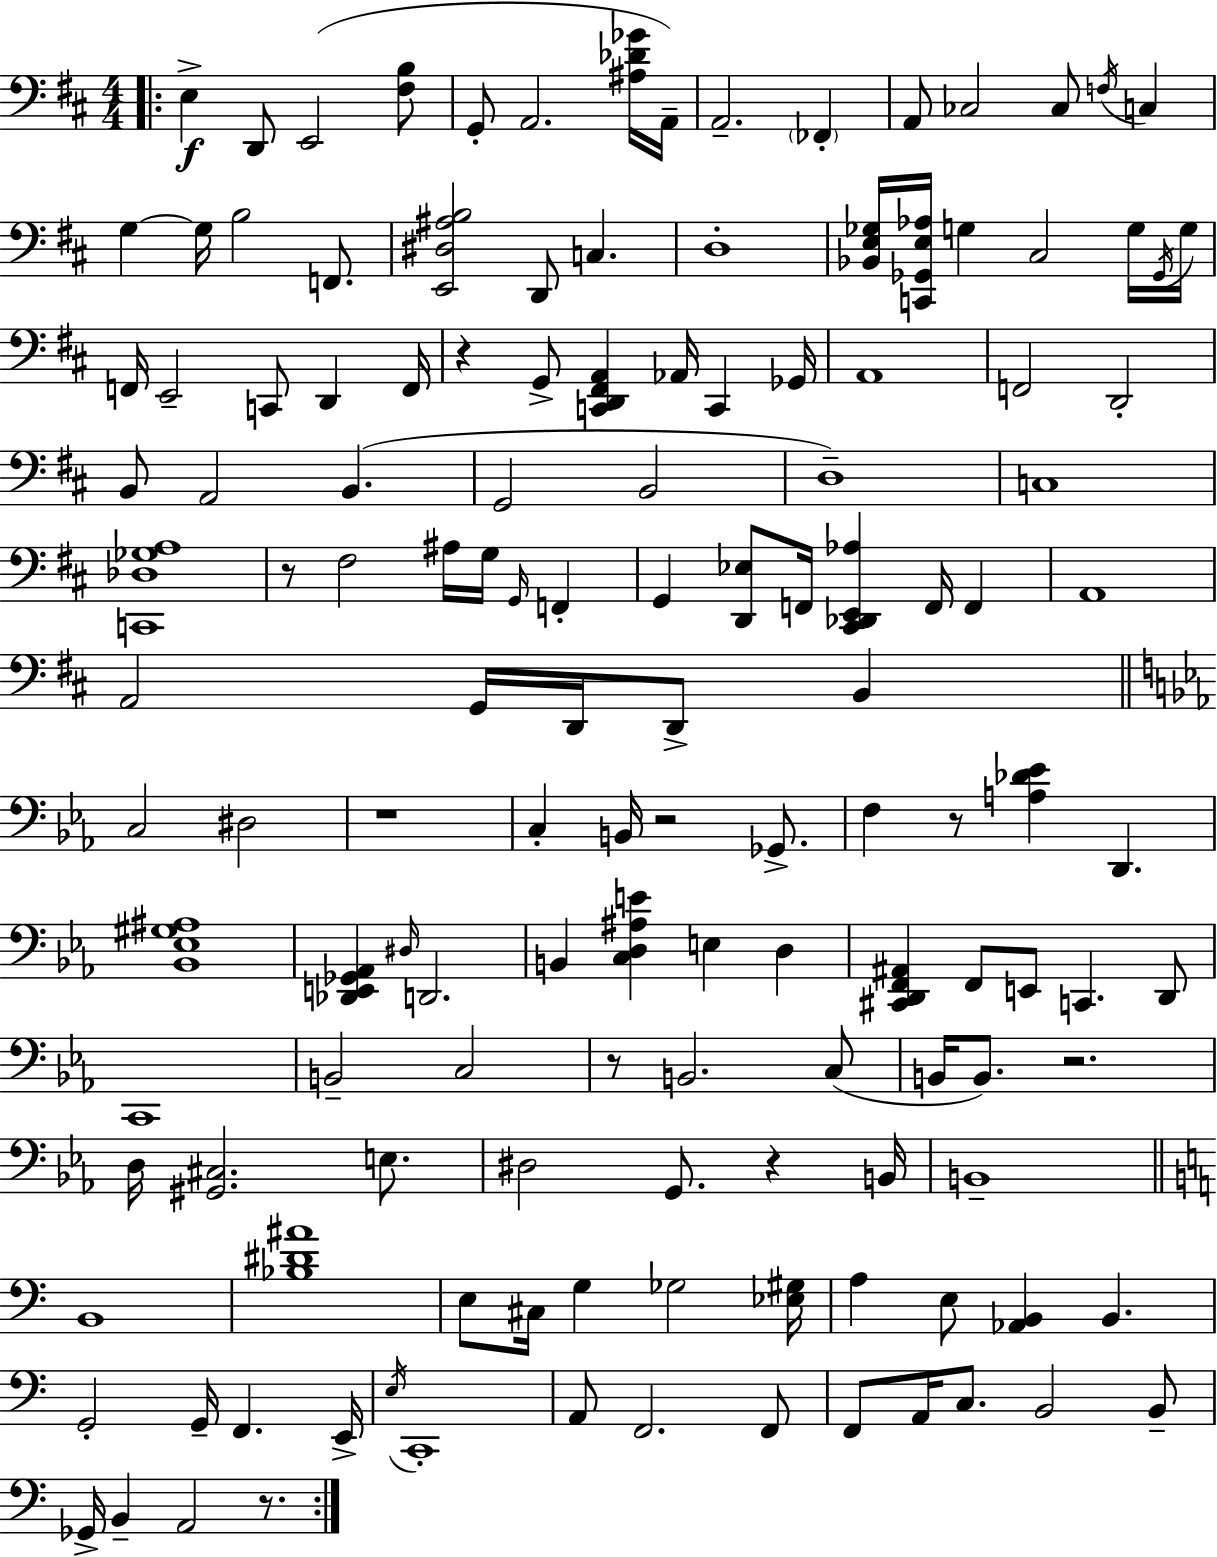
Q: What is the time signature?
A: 4/4